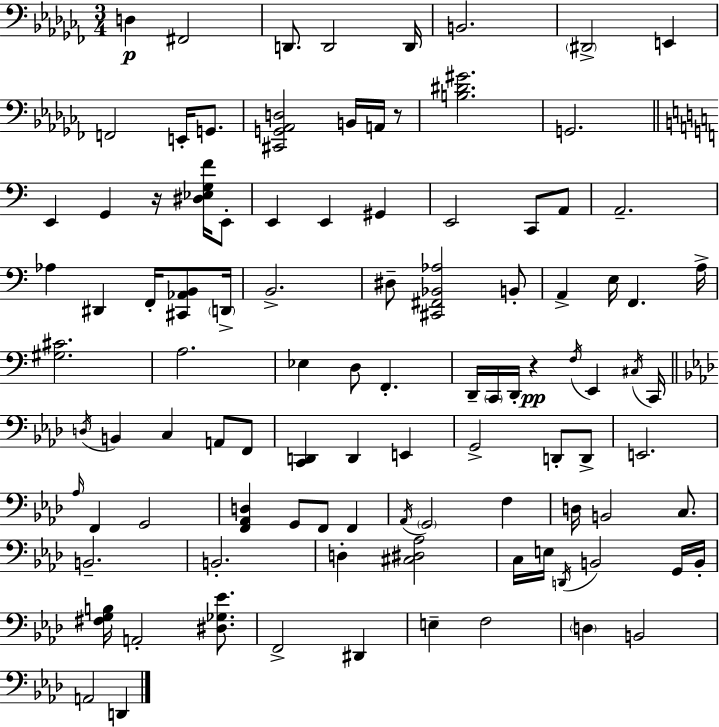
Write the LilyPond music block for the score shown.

{
  \clef bass
  \numericTimeSignature
  \time 3/4
  \key aes \minor
  d4\p fis,2 | d,8. d,2 d,16 | b,2. | \parenthesize dis,2-> e,4 | \break f,2 e,16-. g,8. | <cis, g, aes, d>2 b,16 a,16 r8 | <b dis' gis'>2. | g,2. | \break \bar "||" \break \key c \major e,4 g,4 r16 <dis ees g f'>16 e,8-. | e,4 e,4 gis,4 | e,2 c,8 a,8 | a,2.-- | \break aes4 dis,4 f,16-. <cis, aes, b,>8 \parenthesize d,16-> | b,2.-> | dis8-- <cis, fis, bes, aes>2 b,8-. | a,4-> e16 f,4. a16-> | \break <gis cis'>2. | a2. | ees4 d8 f,4.-. | d,16-- \parenthesize c,16 d,16-. r4\pp \acciaccatura { f16 } e,4 \acciaccatura { cis16 } c,16 | \break \bar "||" \break \key aes \major \acciaccatura { d16 } b,4 c4 a,8 f,8 | <c, d,>4 d,4 e,4 | g,2-> d,8-. d,8-> | e,2. | \break \grace { aes16 } f,4 g,2 | <f, aes, d>4 g,8 f,8 f,4 | \acciaccatura { aes,16 } \parenthesize g,2 f4 | d16 b,2 c8. | \break b,2.-- | b,2.-. | d4-. <cis dis aes>2 | c16 e16 \acciaccatura { d,16 } b,2 g,16 b,16-. | \break <fis g b>16 a,2-. <dis ges ees'>8. | f,2-> dis,4 | e4-- f2 | \parenthesize d4 b,2 | \break a,2 d,4 | \bar "|."
}